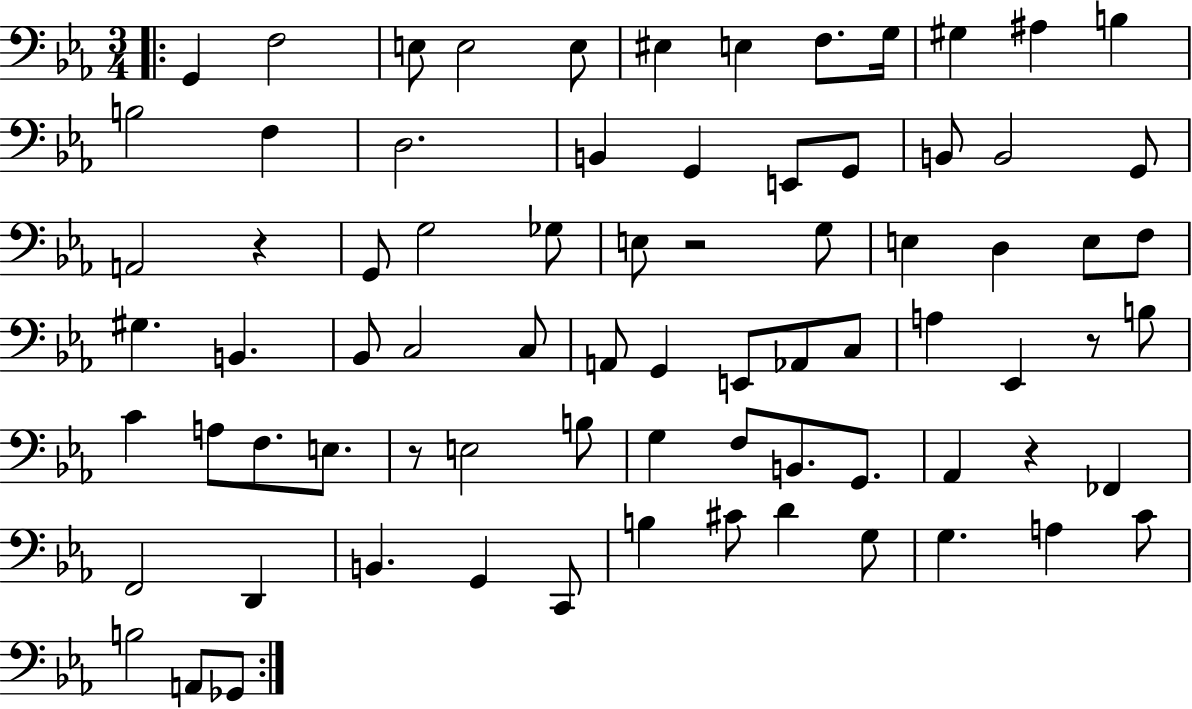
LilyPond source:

{
  \clef bass
  \numericTimeSignature
  \time 3/4
  \key ees \major
  \repeat volta 2 { \bar ".|:" g,4 f2 | e8 e2 e8 | eis4 e4 f8. g16 | gis4 ais4 b4 | \break b2 f4 | d2. | b,4 g,4 e,8 g,8 | b,8 b,2 g,8 | \break a,2 r4 | g,8 g2 ges8 | e8 r2 g8 | e4 d4 e8 f8 | \break gis4. b,4. | bes,8 c2 c8 | a,8 g,4 e,8 aes,8 c8 | a4 ees,4 r8 b8 | \break c'4 a8 f8. e8. | r8 e2 b8 | g4 f8 b,8. g,8. | aes,4 r4 fes,4 | \break f,2 d,4 | b,4. g,4 c,8 | b4 cis'8 d'4 g8 | g4. a4 c'8 | \break b2 a,8 ges,8 | }
}